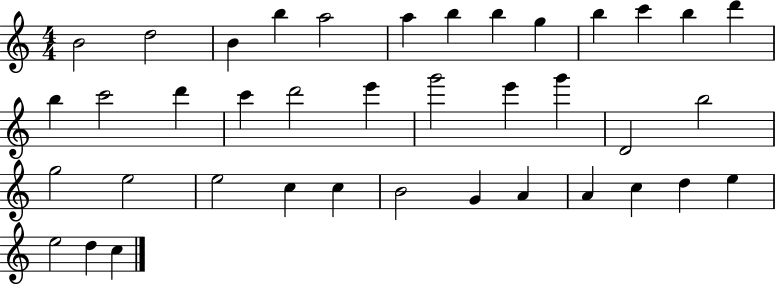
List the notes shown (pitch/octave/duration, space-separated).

B4/h D5/h B4/q B5/q A5/h A5/q B5/q B5/q G5/q B5/q C6/q B5/q D6/q B5/q C6/h D6/q C6/q D6/h E6/q G6/h E6/q G6/q D4/h B5/h G5/h E5/h E5/h C5/q C5/q B4/h G4/q A4/q A4/q C5/q D5/q E5/q E5/h D5/q C5/q